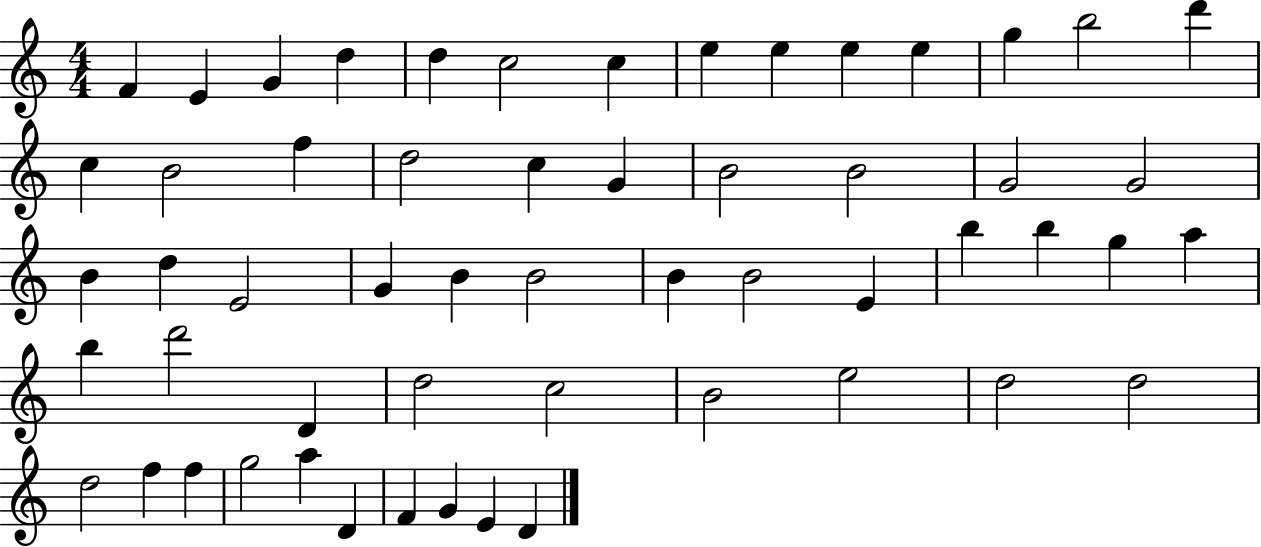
X:1
T:
M:4/4
L:1/8
K:C
F2 E2 G2 d2 | d2 c4 c2 | e2 e2 e2 e2 | g2 b4 d'2 |
c2 B4 f2 | d4 c2 G2 | B4 B4 | G4 G4 |
B2 d2 E4 | G2 B2 B4 | B2 B4 E2 | b2 b2 g2 a2 |
b2 d'4 D2 | d4 c4 | B4 e4 | d4 d4 |
d4 f2 f2 | g4 a2 D2 | F2 G2 E2 D2 |]